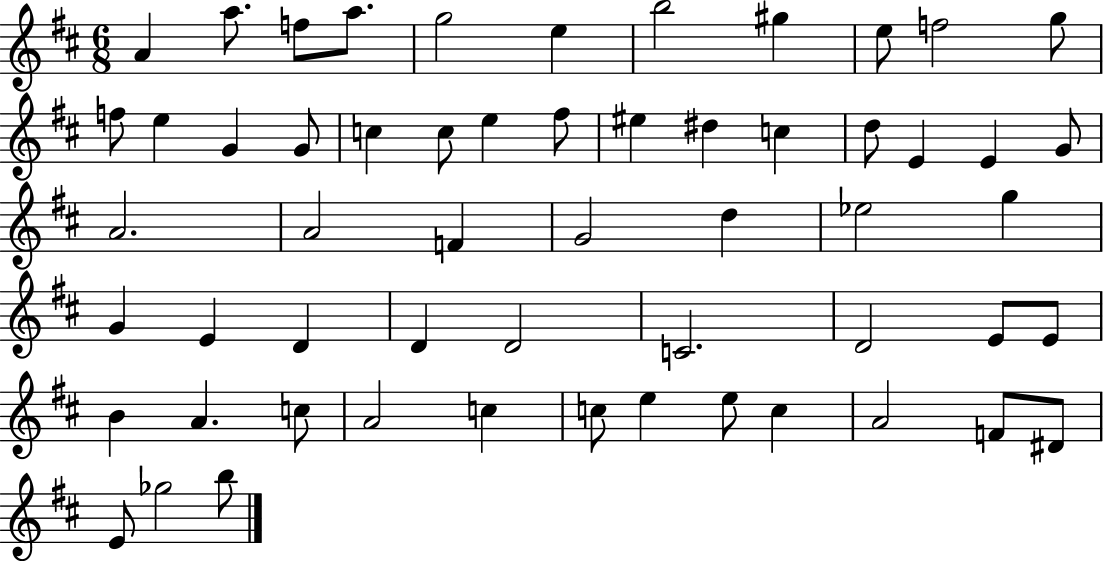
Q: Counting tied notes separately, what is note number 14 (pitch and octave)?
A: G4